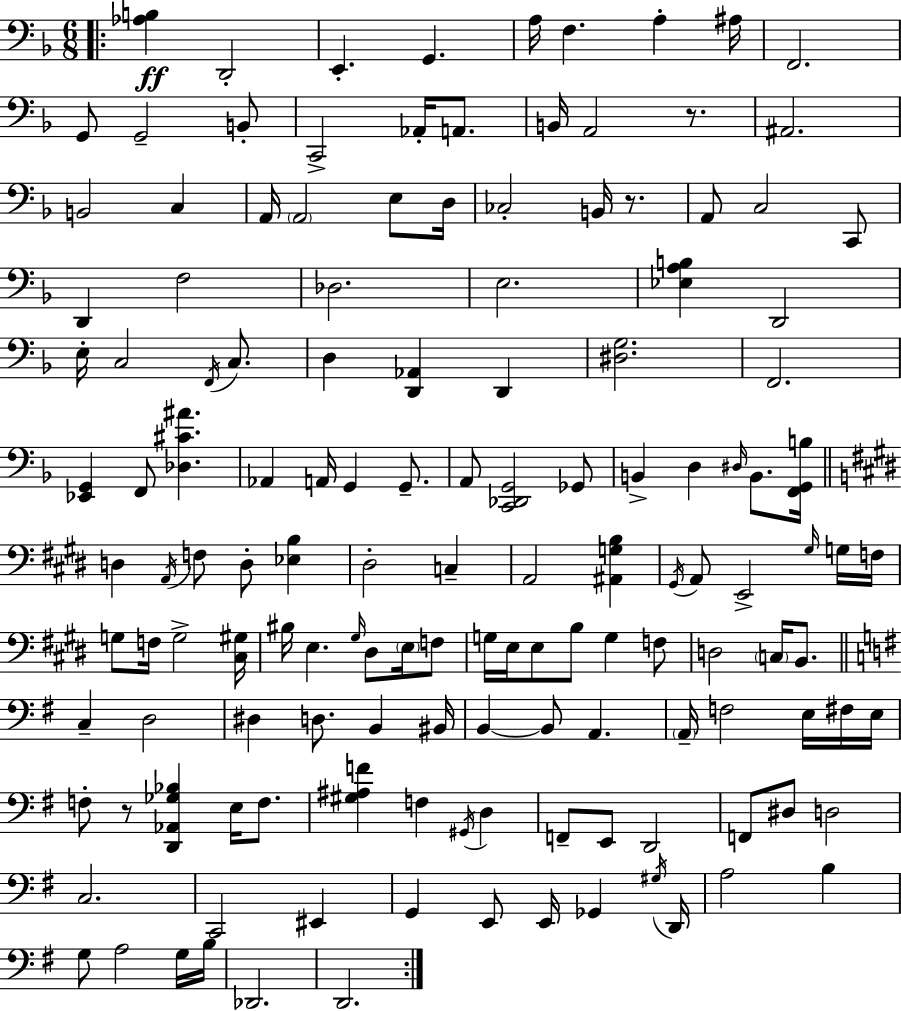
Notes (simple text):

[Ab3,B3]/q D2/h E2/q. G2/q. A3/s F3/q. A3/q A#3/s F2/h. G2/e G2/h B2/e C2/h Ab2/s A2/e. B2/s A2/h R/e. A#2/h. B2/h C3/q A2/s A2/h E3/e D3/s Cb3/h B2/s R/e. A2/e C3/h C2/e D2/q F3/h Db3/h. E3/h. [Eb3,A3,B3]/q D2/h E3/s C3/h {F2/s} C3/e. D3/q [D2,Ab2]/q D2/q [D#3,G3]/h. F2/h. [Eb2,G2]/q F2/e [Db3,C#4,A#4]/q. Ab2/q A2/s G2/q G2/e. A2/e [C2,Db2,G2]/h Gb2/e B2/q D3/q {D#3/s} B2/e. [F2,G2,B3]/s D3/q {A2/s} F3/e D3/e [Eb3,B3]/q D#3/h C3/q A2/h [A#2,G3,B3]/q {G#2/s} A2/e E2/h {G#3/s} G3/s F3/s G3/e F3/s G3/h [C#3,G#3]/s B#3/s E3/q. {G#3/s} D#3/e E3/s F3/e G3/s E3/s E3/e B3/e G3/q F3/e D3/h C3/s B2/e. C3/q D3/h D#3/q D3/e. B2/q B#2/s B2/q B2/e A2/q. A2/s F3/h E3/s F#3/s E3/s F3/e R/e [D2,Ab2,Gb3,Bb3]/q E3/s F3/e. [G#3,A#3,F4]/q F3/q {G#2/s} D3/q F2/e E2/e D2/h F2/e D#3/e D3/h C3/h. C2/h E#2/q G2/q E2/e E2/s Gb2/q {G#3/s} D2/s A3/h B3/q G3/e A3/h G3/s B3/s Db2/h. D2/h.